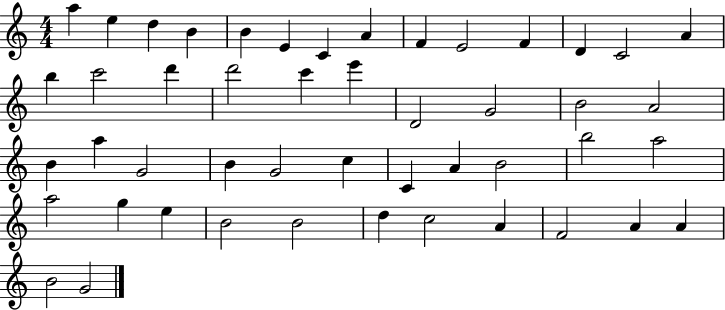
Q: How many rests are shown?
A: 0